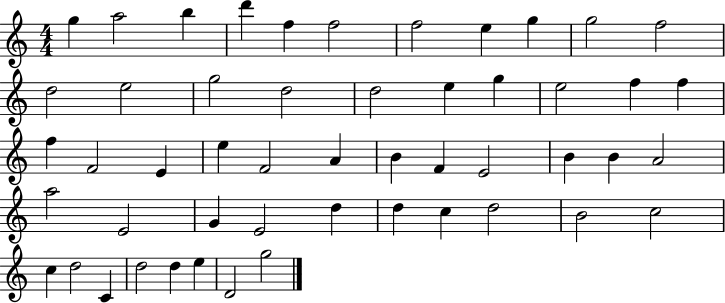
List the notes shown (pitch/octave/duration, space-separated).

G5/q A5/h B5/q D6/q F5/q F5/h F5/h E5/q G5/q G5/h F5/h D5/h E5/h G5/h D5/h D5/h E5/q G5/q E5/h F5/q F5/q F5/q F4/h E4/q E5/q F4/h A4/q B4/q F4/q E4/h B4/q B4/q A4/h A5/h E4/h G4/q E4/h D5/q D5/q C5/q D5/h B4/h C5/h C5/q D5/h C4/q D5/h D5/q E5/q D4/h G5/h